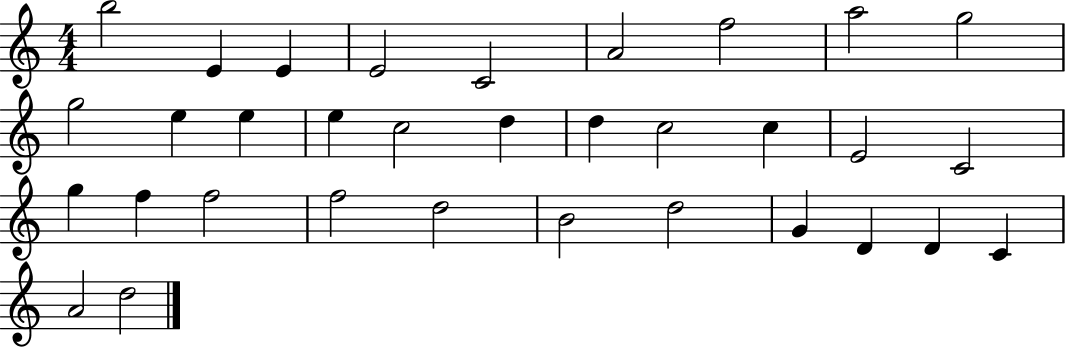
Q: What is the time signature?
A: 4/4